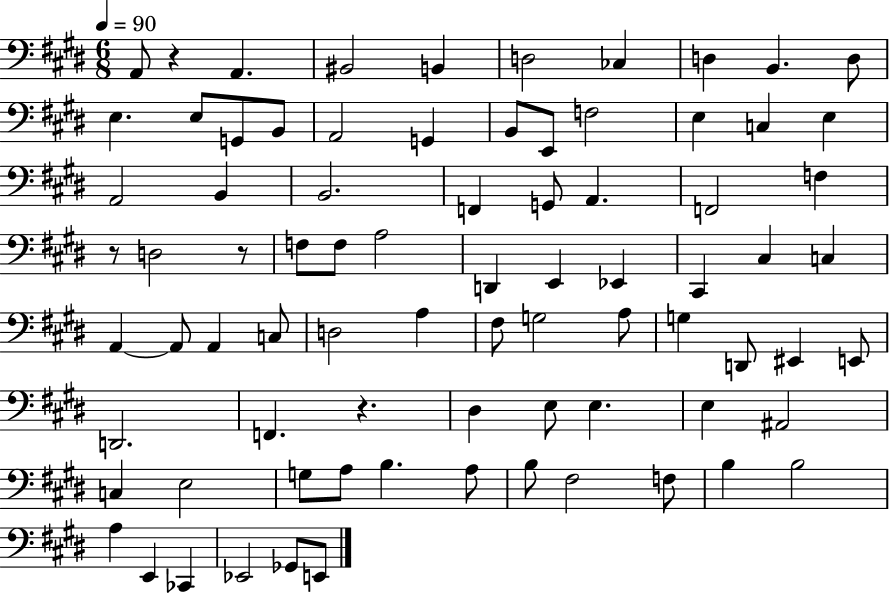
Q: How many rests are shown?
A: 4